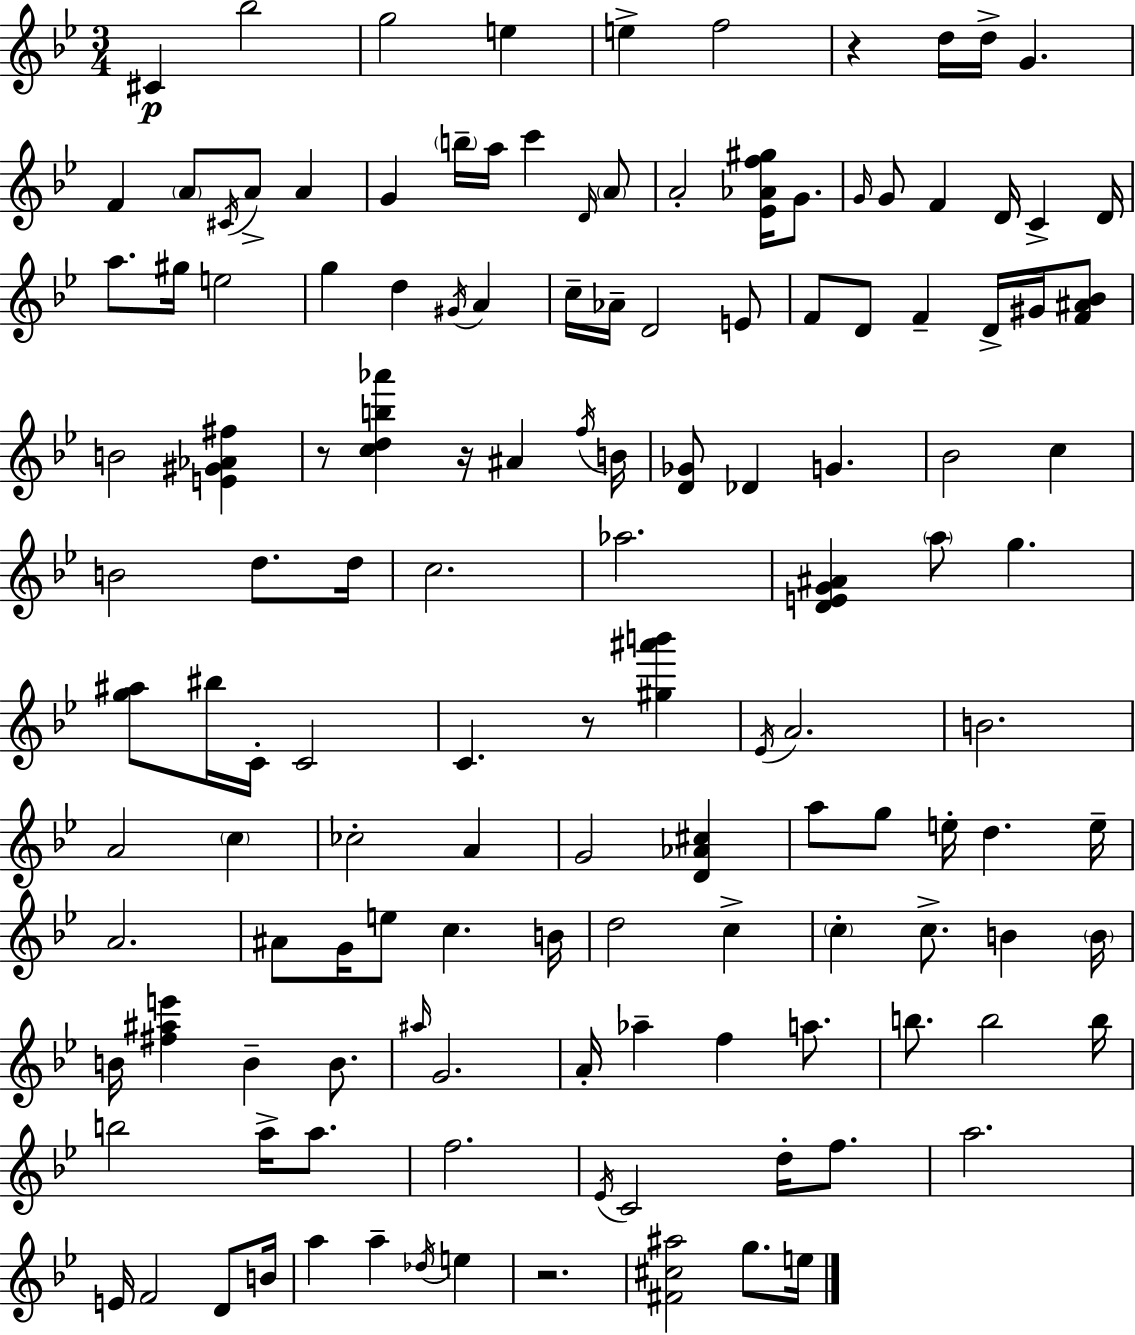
X:1
T:
M:3/4
L:1/8
K:Bb
!p!^C2 b4 | g4 =e2 | !accent!=e2 f4 | z2 d/2 !accent!d/2 G3 |
F2 A {/^C/2} !accent!A A2 | G2 !tenuto!=b/2 a/2 c'2 {D/2} A | .A4 [E_Af^g]/2 =G3/2 | {G/2} G F2 D/2 !accent!C2 D/2 |
a3/2 ^g/2 =e4 | g2 d2 {/^G/2} A2 | !tenuto!c/2 !tenuto!_A/2 D4 =E | F D !tenuto!F2 !accent!D/2 ^G/2 [F^AB] |
=B4 [=E^G_A^f]2 | z [cd=b_a']2 z/2 ^A2 {/f/2} =B/2 | [D_G] _D2 =G3 | B4 c2 |
=B4 d3/2 d/2 | c6 | _a6 | [D=EG^A]2 =a g3 |
[g^a] ^b/2 .C/2 C4 | C3 z [^g^a'=b']2 | {/E/2} A6 | =B6 |
A4 c2 | ._c4 A2 | G4 [D_A^c]2 | a g .=e/2 d3 !tenuto!=e/2 |
A6 | ^A G/2 =e c3 =B/2 | d4 !accent!c2 | .c2 !accent!c3/2 =B2 =B/2 |
=B/2 [^f^a=e']2 !tenuto!=B2 =B3/2 | {^a/2} G6 | .A/2 !tenuto!_a2 f2 =a3/2 | =b3/2 =b4 =b/2 |
=b4 !accent!a/2 a3/2 | f6 | {/E/2} C4 .d/2 f3/2 | a6 |
=E/2 F4 D =B/2 | a2 !tenuto!a2 {/_d/2} =e2 | z6 | [^F^c^a]4 g3/2 =e/2 |]